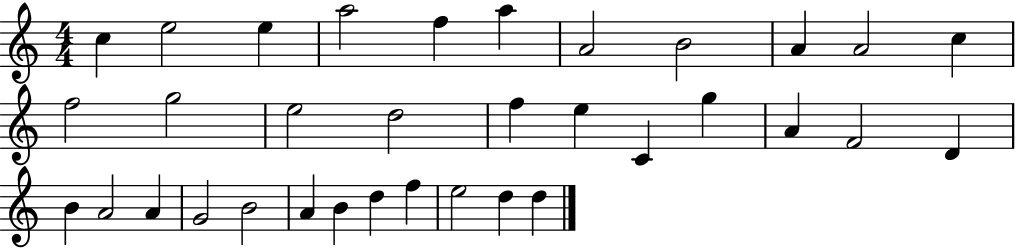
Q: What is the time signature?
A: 4/4